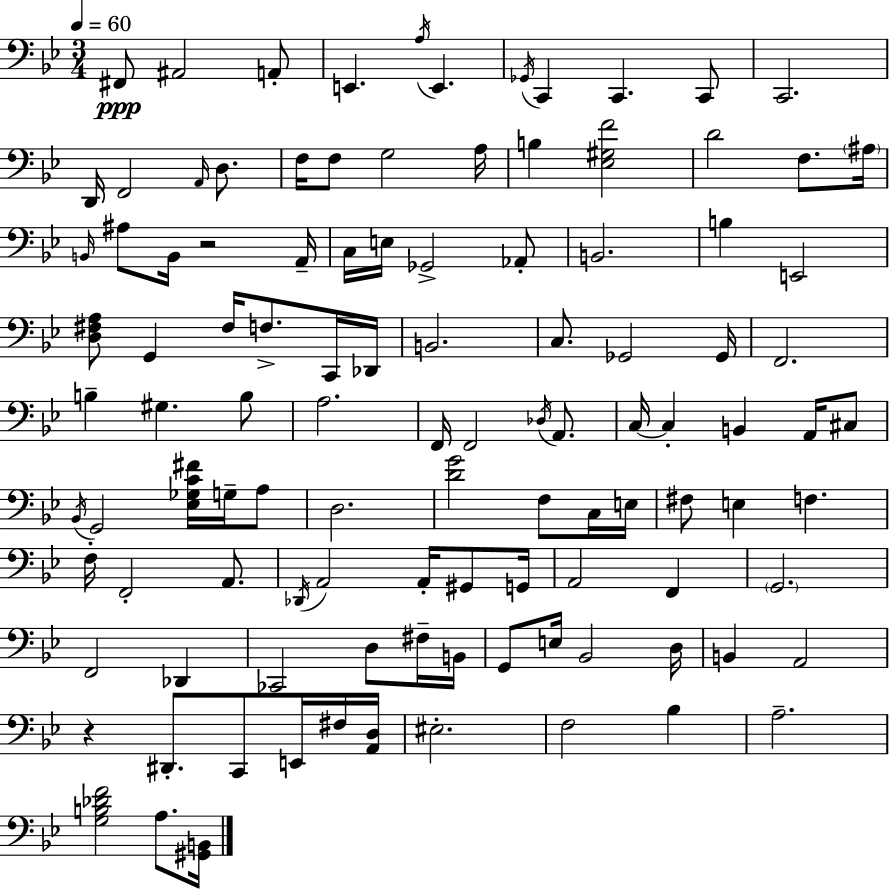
{
  \clef bass
  \numericTimeSignature
  \time 3/4
  \key g \minor
  \tempo 4 = 60
  fis,8\ppp ais,2 a,8-. | e,4. \acciaccatura { a16 } e,4. | \acciaccatura { ges,16 } c,4 c,4. c,8 | c,2. | \break d,16 f,2 \grace { a,16 } d8. | f16 f8 g2 a16 | b4 <ees gis f'>2 | d'2 f8. \parenthesize ais16 | \break \grace { b,16 } ais8 b,16 r2 a,16-- | c16 e16 ges,2-> aes,8-. | b,2. | b4 e,2 | \break <d fis a>8 g,4 fis16 f8.-> c,16 des,16 | b,2. | c8. ges,2 ges,16 | f,2. | \break b4-- gis4. b8 | a2. | f,16 f,2 \acciaccatura { des16 } a,8. | c16~ c4-. b,4 a,16 cis8 | \break \acciaccatura { bes,16 } g,2 <ees ges c' fis'>16 g16-- a8 | d2. | <d' g'>2 f8 c16 e16 | fis8 e4 f4. | \break f16-. f,2-. a,8. | \acciaccatura { des,16 } a,2 a,16-. gis,8 g,16 | a,2 f,4 | \parenthesize g,2. | \break f,2 des,4 | ces,2 d8 fis16-- b,16 | g,8 e16 bes,2 d16 | b,4 a,2 | \break r4 dis,8.-. c,8 e,16 fis16 <a, d>16 | eis2.-. | f2 bes4 | a2.-- | \break <g b des' f'>2 a8. <gis, b,>16 | \bar "|."
}